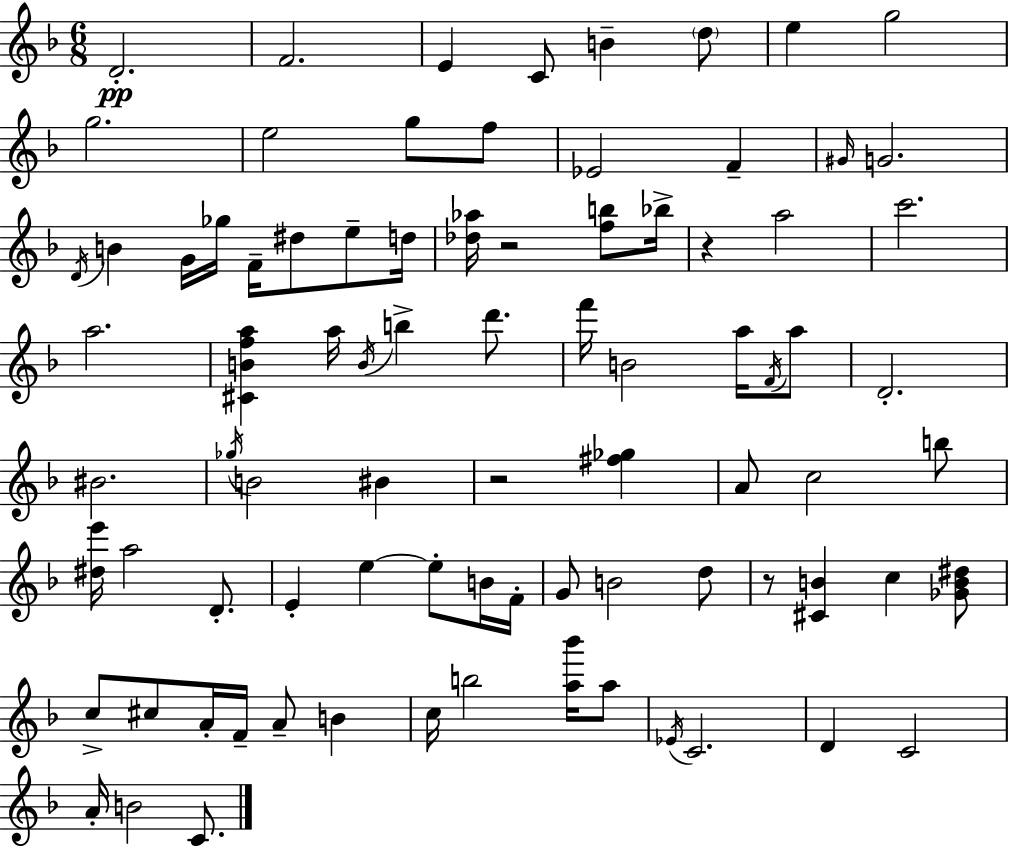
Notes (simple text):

D4/h. F4/h. E4/q C4/e B4/q D5/e E5/q G5/h G5/h. E5/h G5/e F5/e Eb4/h F4/q {G#4/s} G4/h. {D4/s} B4/q G4/s Gb5/s F4/s D#5/e E5/e D5/s [Db5,Ab5]/s R/h [F5,B5]/e Bb5/s R/q A5/h C6/h. A5/h. [C#4,B4,F5,A5]/q A5/s {B4/s} B5/q D6/e. F6/s B4/h A5/s {F4/s} A5/e D4/h. B#4/h. {Gb5/s} B4/h B#4/q R/h [F#5,Gb5]/q A4/e C5/h B5/e [D#5,E6]/s A5/h D4/e. E4/q E5/q E5/e B4/s F4/s G4/e B4/h D5/e R/e [C#4,B4]/q C5/q [Gb4,B4,D#5]/e C5/e C#5/e A4/s F4/s A4/e B4/q C5/s B5/h [A5,Bb6]/s A5/e {Eb4/s} C4/h. D4/q C4/h A4/s B4/h C4/e.